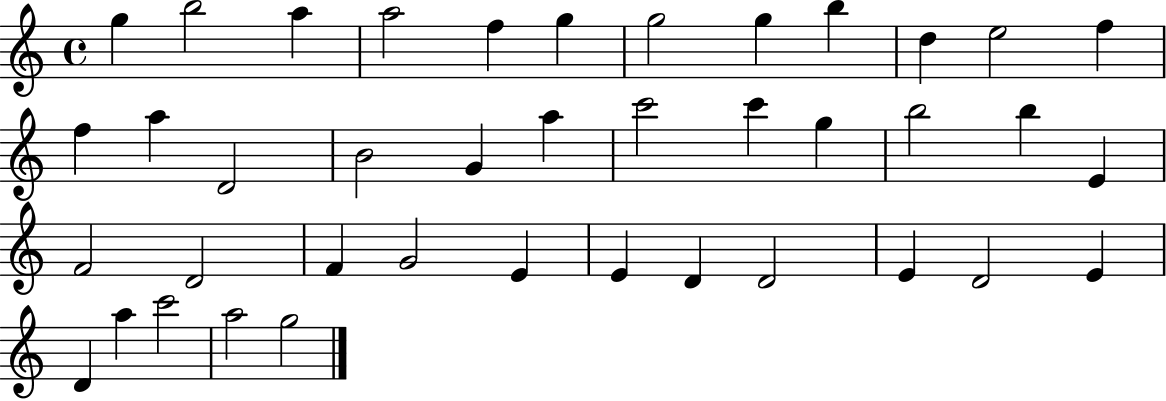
G5/q B5/h A5/q A5/h F5/q G5/q G5/h G5/q B5/q D5/q E5/h F5/q F5/q A5/q D4/h B4/h G4/q A5/q C6/h C6/q G5/q B5/h B5/q E4/q F4/h D4/h F4/q G4/h E4/q E4/q D4/q D4/h E4/q D4/h E4/q D4/q A5/q C6/h A5/h G5/h